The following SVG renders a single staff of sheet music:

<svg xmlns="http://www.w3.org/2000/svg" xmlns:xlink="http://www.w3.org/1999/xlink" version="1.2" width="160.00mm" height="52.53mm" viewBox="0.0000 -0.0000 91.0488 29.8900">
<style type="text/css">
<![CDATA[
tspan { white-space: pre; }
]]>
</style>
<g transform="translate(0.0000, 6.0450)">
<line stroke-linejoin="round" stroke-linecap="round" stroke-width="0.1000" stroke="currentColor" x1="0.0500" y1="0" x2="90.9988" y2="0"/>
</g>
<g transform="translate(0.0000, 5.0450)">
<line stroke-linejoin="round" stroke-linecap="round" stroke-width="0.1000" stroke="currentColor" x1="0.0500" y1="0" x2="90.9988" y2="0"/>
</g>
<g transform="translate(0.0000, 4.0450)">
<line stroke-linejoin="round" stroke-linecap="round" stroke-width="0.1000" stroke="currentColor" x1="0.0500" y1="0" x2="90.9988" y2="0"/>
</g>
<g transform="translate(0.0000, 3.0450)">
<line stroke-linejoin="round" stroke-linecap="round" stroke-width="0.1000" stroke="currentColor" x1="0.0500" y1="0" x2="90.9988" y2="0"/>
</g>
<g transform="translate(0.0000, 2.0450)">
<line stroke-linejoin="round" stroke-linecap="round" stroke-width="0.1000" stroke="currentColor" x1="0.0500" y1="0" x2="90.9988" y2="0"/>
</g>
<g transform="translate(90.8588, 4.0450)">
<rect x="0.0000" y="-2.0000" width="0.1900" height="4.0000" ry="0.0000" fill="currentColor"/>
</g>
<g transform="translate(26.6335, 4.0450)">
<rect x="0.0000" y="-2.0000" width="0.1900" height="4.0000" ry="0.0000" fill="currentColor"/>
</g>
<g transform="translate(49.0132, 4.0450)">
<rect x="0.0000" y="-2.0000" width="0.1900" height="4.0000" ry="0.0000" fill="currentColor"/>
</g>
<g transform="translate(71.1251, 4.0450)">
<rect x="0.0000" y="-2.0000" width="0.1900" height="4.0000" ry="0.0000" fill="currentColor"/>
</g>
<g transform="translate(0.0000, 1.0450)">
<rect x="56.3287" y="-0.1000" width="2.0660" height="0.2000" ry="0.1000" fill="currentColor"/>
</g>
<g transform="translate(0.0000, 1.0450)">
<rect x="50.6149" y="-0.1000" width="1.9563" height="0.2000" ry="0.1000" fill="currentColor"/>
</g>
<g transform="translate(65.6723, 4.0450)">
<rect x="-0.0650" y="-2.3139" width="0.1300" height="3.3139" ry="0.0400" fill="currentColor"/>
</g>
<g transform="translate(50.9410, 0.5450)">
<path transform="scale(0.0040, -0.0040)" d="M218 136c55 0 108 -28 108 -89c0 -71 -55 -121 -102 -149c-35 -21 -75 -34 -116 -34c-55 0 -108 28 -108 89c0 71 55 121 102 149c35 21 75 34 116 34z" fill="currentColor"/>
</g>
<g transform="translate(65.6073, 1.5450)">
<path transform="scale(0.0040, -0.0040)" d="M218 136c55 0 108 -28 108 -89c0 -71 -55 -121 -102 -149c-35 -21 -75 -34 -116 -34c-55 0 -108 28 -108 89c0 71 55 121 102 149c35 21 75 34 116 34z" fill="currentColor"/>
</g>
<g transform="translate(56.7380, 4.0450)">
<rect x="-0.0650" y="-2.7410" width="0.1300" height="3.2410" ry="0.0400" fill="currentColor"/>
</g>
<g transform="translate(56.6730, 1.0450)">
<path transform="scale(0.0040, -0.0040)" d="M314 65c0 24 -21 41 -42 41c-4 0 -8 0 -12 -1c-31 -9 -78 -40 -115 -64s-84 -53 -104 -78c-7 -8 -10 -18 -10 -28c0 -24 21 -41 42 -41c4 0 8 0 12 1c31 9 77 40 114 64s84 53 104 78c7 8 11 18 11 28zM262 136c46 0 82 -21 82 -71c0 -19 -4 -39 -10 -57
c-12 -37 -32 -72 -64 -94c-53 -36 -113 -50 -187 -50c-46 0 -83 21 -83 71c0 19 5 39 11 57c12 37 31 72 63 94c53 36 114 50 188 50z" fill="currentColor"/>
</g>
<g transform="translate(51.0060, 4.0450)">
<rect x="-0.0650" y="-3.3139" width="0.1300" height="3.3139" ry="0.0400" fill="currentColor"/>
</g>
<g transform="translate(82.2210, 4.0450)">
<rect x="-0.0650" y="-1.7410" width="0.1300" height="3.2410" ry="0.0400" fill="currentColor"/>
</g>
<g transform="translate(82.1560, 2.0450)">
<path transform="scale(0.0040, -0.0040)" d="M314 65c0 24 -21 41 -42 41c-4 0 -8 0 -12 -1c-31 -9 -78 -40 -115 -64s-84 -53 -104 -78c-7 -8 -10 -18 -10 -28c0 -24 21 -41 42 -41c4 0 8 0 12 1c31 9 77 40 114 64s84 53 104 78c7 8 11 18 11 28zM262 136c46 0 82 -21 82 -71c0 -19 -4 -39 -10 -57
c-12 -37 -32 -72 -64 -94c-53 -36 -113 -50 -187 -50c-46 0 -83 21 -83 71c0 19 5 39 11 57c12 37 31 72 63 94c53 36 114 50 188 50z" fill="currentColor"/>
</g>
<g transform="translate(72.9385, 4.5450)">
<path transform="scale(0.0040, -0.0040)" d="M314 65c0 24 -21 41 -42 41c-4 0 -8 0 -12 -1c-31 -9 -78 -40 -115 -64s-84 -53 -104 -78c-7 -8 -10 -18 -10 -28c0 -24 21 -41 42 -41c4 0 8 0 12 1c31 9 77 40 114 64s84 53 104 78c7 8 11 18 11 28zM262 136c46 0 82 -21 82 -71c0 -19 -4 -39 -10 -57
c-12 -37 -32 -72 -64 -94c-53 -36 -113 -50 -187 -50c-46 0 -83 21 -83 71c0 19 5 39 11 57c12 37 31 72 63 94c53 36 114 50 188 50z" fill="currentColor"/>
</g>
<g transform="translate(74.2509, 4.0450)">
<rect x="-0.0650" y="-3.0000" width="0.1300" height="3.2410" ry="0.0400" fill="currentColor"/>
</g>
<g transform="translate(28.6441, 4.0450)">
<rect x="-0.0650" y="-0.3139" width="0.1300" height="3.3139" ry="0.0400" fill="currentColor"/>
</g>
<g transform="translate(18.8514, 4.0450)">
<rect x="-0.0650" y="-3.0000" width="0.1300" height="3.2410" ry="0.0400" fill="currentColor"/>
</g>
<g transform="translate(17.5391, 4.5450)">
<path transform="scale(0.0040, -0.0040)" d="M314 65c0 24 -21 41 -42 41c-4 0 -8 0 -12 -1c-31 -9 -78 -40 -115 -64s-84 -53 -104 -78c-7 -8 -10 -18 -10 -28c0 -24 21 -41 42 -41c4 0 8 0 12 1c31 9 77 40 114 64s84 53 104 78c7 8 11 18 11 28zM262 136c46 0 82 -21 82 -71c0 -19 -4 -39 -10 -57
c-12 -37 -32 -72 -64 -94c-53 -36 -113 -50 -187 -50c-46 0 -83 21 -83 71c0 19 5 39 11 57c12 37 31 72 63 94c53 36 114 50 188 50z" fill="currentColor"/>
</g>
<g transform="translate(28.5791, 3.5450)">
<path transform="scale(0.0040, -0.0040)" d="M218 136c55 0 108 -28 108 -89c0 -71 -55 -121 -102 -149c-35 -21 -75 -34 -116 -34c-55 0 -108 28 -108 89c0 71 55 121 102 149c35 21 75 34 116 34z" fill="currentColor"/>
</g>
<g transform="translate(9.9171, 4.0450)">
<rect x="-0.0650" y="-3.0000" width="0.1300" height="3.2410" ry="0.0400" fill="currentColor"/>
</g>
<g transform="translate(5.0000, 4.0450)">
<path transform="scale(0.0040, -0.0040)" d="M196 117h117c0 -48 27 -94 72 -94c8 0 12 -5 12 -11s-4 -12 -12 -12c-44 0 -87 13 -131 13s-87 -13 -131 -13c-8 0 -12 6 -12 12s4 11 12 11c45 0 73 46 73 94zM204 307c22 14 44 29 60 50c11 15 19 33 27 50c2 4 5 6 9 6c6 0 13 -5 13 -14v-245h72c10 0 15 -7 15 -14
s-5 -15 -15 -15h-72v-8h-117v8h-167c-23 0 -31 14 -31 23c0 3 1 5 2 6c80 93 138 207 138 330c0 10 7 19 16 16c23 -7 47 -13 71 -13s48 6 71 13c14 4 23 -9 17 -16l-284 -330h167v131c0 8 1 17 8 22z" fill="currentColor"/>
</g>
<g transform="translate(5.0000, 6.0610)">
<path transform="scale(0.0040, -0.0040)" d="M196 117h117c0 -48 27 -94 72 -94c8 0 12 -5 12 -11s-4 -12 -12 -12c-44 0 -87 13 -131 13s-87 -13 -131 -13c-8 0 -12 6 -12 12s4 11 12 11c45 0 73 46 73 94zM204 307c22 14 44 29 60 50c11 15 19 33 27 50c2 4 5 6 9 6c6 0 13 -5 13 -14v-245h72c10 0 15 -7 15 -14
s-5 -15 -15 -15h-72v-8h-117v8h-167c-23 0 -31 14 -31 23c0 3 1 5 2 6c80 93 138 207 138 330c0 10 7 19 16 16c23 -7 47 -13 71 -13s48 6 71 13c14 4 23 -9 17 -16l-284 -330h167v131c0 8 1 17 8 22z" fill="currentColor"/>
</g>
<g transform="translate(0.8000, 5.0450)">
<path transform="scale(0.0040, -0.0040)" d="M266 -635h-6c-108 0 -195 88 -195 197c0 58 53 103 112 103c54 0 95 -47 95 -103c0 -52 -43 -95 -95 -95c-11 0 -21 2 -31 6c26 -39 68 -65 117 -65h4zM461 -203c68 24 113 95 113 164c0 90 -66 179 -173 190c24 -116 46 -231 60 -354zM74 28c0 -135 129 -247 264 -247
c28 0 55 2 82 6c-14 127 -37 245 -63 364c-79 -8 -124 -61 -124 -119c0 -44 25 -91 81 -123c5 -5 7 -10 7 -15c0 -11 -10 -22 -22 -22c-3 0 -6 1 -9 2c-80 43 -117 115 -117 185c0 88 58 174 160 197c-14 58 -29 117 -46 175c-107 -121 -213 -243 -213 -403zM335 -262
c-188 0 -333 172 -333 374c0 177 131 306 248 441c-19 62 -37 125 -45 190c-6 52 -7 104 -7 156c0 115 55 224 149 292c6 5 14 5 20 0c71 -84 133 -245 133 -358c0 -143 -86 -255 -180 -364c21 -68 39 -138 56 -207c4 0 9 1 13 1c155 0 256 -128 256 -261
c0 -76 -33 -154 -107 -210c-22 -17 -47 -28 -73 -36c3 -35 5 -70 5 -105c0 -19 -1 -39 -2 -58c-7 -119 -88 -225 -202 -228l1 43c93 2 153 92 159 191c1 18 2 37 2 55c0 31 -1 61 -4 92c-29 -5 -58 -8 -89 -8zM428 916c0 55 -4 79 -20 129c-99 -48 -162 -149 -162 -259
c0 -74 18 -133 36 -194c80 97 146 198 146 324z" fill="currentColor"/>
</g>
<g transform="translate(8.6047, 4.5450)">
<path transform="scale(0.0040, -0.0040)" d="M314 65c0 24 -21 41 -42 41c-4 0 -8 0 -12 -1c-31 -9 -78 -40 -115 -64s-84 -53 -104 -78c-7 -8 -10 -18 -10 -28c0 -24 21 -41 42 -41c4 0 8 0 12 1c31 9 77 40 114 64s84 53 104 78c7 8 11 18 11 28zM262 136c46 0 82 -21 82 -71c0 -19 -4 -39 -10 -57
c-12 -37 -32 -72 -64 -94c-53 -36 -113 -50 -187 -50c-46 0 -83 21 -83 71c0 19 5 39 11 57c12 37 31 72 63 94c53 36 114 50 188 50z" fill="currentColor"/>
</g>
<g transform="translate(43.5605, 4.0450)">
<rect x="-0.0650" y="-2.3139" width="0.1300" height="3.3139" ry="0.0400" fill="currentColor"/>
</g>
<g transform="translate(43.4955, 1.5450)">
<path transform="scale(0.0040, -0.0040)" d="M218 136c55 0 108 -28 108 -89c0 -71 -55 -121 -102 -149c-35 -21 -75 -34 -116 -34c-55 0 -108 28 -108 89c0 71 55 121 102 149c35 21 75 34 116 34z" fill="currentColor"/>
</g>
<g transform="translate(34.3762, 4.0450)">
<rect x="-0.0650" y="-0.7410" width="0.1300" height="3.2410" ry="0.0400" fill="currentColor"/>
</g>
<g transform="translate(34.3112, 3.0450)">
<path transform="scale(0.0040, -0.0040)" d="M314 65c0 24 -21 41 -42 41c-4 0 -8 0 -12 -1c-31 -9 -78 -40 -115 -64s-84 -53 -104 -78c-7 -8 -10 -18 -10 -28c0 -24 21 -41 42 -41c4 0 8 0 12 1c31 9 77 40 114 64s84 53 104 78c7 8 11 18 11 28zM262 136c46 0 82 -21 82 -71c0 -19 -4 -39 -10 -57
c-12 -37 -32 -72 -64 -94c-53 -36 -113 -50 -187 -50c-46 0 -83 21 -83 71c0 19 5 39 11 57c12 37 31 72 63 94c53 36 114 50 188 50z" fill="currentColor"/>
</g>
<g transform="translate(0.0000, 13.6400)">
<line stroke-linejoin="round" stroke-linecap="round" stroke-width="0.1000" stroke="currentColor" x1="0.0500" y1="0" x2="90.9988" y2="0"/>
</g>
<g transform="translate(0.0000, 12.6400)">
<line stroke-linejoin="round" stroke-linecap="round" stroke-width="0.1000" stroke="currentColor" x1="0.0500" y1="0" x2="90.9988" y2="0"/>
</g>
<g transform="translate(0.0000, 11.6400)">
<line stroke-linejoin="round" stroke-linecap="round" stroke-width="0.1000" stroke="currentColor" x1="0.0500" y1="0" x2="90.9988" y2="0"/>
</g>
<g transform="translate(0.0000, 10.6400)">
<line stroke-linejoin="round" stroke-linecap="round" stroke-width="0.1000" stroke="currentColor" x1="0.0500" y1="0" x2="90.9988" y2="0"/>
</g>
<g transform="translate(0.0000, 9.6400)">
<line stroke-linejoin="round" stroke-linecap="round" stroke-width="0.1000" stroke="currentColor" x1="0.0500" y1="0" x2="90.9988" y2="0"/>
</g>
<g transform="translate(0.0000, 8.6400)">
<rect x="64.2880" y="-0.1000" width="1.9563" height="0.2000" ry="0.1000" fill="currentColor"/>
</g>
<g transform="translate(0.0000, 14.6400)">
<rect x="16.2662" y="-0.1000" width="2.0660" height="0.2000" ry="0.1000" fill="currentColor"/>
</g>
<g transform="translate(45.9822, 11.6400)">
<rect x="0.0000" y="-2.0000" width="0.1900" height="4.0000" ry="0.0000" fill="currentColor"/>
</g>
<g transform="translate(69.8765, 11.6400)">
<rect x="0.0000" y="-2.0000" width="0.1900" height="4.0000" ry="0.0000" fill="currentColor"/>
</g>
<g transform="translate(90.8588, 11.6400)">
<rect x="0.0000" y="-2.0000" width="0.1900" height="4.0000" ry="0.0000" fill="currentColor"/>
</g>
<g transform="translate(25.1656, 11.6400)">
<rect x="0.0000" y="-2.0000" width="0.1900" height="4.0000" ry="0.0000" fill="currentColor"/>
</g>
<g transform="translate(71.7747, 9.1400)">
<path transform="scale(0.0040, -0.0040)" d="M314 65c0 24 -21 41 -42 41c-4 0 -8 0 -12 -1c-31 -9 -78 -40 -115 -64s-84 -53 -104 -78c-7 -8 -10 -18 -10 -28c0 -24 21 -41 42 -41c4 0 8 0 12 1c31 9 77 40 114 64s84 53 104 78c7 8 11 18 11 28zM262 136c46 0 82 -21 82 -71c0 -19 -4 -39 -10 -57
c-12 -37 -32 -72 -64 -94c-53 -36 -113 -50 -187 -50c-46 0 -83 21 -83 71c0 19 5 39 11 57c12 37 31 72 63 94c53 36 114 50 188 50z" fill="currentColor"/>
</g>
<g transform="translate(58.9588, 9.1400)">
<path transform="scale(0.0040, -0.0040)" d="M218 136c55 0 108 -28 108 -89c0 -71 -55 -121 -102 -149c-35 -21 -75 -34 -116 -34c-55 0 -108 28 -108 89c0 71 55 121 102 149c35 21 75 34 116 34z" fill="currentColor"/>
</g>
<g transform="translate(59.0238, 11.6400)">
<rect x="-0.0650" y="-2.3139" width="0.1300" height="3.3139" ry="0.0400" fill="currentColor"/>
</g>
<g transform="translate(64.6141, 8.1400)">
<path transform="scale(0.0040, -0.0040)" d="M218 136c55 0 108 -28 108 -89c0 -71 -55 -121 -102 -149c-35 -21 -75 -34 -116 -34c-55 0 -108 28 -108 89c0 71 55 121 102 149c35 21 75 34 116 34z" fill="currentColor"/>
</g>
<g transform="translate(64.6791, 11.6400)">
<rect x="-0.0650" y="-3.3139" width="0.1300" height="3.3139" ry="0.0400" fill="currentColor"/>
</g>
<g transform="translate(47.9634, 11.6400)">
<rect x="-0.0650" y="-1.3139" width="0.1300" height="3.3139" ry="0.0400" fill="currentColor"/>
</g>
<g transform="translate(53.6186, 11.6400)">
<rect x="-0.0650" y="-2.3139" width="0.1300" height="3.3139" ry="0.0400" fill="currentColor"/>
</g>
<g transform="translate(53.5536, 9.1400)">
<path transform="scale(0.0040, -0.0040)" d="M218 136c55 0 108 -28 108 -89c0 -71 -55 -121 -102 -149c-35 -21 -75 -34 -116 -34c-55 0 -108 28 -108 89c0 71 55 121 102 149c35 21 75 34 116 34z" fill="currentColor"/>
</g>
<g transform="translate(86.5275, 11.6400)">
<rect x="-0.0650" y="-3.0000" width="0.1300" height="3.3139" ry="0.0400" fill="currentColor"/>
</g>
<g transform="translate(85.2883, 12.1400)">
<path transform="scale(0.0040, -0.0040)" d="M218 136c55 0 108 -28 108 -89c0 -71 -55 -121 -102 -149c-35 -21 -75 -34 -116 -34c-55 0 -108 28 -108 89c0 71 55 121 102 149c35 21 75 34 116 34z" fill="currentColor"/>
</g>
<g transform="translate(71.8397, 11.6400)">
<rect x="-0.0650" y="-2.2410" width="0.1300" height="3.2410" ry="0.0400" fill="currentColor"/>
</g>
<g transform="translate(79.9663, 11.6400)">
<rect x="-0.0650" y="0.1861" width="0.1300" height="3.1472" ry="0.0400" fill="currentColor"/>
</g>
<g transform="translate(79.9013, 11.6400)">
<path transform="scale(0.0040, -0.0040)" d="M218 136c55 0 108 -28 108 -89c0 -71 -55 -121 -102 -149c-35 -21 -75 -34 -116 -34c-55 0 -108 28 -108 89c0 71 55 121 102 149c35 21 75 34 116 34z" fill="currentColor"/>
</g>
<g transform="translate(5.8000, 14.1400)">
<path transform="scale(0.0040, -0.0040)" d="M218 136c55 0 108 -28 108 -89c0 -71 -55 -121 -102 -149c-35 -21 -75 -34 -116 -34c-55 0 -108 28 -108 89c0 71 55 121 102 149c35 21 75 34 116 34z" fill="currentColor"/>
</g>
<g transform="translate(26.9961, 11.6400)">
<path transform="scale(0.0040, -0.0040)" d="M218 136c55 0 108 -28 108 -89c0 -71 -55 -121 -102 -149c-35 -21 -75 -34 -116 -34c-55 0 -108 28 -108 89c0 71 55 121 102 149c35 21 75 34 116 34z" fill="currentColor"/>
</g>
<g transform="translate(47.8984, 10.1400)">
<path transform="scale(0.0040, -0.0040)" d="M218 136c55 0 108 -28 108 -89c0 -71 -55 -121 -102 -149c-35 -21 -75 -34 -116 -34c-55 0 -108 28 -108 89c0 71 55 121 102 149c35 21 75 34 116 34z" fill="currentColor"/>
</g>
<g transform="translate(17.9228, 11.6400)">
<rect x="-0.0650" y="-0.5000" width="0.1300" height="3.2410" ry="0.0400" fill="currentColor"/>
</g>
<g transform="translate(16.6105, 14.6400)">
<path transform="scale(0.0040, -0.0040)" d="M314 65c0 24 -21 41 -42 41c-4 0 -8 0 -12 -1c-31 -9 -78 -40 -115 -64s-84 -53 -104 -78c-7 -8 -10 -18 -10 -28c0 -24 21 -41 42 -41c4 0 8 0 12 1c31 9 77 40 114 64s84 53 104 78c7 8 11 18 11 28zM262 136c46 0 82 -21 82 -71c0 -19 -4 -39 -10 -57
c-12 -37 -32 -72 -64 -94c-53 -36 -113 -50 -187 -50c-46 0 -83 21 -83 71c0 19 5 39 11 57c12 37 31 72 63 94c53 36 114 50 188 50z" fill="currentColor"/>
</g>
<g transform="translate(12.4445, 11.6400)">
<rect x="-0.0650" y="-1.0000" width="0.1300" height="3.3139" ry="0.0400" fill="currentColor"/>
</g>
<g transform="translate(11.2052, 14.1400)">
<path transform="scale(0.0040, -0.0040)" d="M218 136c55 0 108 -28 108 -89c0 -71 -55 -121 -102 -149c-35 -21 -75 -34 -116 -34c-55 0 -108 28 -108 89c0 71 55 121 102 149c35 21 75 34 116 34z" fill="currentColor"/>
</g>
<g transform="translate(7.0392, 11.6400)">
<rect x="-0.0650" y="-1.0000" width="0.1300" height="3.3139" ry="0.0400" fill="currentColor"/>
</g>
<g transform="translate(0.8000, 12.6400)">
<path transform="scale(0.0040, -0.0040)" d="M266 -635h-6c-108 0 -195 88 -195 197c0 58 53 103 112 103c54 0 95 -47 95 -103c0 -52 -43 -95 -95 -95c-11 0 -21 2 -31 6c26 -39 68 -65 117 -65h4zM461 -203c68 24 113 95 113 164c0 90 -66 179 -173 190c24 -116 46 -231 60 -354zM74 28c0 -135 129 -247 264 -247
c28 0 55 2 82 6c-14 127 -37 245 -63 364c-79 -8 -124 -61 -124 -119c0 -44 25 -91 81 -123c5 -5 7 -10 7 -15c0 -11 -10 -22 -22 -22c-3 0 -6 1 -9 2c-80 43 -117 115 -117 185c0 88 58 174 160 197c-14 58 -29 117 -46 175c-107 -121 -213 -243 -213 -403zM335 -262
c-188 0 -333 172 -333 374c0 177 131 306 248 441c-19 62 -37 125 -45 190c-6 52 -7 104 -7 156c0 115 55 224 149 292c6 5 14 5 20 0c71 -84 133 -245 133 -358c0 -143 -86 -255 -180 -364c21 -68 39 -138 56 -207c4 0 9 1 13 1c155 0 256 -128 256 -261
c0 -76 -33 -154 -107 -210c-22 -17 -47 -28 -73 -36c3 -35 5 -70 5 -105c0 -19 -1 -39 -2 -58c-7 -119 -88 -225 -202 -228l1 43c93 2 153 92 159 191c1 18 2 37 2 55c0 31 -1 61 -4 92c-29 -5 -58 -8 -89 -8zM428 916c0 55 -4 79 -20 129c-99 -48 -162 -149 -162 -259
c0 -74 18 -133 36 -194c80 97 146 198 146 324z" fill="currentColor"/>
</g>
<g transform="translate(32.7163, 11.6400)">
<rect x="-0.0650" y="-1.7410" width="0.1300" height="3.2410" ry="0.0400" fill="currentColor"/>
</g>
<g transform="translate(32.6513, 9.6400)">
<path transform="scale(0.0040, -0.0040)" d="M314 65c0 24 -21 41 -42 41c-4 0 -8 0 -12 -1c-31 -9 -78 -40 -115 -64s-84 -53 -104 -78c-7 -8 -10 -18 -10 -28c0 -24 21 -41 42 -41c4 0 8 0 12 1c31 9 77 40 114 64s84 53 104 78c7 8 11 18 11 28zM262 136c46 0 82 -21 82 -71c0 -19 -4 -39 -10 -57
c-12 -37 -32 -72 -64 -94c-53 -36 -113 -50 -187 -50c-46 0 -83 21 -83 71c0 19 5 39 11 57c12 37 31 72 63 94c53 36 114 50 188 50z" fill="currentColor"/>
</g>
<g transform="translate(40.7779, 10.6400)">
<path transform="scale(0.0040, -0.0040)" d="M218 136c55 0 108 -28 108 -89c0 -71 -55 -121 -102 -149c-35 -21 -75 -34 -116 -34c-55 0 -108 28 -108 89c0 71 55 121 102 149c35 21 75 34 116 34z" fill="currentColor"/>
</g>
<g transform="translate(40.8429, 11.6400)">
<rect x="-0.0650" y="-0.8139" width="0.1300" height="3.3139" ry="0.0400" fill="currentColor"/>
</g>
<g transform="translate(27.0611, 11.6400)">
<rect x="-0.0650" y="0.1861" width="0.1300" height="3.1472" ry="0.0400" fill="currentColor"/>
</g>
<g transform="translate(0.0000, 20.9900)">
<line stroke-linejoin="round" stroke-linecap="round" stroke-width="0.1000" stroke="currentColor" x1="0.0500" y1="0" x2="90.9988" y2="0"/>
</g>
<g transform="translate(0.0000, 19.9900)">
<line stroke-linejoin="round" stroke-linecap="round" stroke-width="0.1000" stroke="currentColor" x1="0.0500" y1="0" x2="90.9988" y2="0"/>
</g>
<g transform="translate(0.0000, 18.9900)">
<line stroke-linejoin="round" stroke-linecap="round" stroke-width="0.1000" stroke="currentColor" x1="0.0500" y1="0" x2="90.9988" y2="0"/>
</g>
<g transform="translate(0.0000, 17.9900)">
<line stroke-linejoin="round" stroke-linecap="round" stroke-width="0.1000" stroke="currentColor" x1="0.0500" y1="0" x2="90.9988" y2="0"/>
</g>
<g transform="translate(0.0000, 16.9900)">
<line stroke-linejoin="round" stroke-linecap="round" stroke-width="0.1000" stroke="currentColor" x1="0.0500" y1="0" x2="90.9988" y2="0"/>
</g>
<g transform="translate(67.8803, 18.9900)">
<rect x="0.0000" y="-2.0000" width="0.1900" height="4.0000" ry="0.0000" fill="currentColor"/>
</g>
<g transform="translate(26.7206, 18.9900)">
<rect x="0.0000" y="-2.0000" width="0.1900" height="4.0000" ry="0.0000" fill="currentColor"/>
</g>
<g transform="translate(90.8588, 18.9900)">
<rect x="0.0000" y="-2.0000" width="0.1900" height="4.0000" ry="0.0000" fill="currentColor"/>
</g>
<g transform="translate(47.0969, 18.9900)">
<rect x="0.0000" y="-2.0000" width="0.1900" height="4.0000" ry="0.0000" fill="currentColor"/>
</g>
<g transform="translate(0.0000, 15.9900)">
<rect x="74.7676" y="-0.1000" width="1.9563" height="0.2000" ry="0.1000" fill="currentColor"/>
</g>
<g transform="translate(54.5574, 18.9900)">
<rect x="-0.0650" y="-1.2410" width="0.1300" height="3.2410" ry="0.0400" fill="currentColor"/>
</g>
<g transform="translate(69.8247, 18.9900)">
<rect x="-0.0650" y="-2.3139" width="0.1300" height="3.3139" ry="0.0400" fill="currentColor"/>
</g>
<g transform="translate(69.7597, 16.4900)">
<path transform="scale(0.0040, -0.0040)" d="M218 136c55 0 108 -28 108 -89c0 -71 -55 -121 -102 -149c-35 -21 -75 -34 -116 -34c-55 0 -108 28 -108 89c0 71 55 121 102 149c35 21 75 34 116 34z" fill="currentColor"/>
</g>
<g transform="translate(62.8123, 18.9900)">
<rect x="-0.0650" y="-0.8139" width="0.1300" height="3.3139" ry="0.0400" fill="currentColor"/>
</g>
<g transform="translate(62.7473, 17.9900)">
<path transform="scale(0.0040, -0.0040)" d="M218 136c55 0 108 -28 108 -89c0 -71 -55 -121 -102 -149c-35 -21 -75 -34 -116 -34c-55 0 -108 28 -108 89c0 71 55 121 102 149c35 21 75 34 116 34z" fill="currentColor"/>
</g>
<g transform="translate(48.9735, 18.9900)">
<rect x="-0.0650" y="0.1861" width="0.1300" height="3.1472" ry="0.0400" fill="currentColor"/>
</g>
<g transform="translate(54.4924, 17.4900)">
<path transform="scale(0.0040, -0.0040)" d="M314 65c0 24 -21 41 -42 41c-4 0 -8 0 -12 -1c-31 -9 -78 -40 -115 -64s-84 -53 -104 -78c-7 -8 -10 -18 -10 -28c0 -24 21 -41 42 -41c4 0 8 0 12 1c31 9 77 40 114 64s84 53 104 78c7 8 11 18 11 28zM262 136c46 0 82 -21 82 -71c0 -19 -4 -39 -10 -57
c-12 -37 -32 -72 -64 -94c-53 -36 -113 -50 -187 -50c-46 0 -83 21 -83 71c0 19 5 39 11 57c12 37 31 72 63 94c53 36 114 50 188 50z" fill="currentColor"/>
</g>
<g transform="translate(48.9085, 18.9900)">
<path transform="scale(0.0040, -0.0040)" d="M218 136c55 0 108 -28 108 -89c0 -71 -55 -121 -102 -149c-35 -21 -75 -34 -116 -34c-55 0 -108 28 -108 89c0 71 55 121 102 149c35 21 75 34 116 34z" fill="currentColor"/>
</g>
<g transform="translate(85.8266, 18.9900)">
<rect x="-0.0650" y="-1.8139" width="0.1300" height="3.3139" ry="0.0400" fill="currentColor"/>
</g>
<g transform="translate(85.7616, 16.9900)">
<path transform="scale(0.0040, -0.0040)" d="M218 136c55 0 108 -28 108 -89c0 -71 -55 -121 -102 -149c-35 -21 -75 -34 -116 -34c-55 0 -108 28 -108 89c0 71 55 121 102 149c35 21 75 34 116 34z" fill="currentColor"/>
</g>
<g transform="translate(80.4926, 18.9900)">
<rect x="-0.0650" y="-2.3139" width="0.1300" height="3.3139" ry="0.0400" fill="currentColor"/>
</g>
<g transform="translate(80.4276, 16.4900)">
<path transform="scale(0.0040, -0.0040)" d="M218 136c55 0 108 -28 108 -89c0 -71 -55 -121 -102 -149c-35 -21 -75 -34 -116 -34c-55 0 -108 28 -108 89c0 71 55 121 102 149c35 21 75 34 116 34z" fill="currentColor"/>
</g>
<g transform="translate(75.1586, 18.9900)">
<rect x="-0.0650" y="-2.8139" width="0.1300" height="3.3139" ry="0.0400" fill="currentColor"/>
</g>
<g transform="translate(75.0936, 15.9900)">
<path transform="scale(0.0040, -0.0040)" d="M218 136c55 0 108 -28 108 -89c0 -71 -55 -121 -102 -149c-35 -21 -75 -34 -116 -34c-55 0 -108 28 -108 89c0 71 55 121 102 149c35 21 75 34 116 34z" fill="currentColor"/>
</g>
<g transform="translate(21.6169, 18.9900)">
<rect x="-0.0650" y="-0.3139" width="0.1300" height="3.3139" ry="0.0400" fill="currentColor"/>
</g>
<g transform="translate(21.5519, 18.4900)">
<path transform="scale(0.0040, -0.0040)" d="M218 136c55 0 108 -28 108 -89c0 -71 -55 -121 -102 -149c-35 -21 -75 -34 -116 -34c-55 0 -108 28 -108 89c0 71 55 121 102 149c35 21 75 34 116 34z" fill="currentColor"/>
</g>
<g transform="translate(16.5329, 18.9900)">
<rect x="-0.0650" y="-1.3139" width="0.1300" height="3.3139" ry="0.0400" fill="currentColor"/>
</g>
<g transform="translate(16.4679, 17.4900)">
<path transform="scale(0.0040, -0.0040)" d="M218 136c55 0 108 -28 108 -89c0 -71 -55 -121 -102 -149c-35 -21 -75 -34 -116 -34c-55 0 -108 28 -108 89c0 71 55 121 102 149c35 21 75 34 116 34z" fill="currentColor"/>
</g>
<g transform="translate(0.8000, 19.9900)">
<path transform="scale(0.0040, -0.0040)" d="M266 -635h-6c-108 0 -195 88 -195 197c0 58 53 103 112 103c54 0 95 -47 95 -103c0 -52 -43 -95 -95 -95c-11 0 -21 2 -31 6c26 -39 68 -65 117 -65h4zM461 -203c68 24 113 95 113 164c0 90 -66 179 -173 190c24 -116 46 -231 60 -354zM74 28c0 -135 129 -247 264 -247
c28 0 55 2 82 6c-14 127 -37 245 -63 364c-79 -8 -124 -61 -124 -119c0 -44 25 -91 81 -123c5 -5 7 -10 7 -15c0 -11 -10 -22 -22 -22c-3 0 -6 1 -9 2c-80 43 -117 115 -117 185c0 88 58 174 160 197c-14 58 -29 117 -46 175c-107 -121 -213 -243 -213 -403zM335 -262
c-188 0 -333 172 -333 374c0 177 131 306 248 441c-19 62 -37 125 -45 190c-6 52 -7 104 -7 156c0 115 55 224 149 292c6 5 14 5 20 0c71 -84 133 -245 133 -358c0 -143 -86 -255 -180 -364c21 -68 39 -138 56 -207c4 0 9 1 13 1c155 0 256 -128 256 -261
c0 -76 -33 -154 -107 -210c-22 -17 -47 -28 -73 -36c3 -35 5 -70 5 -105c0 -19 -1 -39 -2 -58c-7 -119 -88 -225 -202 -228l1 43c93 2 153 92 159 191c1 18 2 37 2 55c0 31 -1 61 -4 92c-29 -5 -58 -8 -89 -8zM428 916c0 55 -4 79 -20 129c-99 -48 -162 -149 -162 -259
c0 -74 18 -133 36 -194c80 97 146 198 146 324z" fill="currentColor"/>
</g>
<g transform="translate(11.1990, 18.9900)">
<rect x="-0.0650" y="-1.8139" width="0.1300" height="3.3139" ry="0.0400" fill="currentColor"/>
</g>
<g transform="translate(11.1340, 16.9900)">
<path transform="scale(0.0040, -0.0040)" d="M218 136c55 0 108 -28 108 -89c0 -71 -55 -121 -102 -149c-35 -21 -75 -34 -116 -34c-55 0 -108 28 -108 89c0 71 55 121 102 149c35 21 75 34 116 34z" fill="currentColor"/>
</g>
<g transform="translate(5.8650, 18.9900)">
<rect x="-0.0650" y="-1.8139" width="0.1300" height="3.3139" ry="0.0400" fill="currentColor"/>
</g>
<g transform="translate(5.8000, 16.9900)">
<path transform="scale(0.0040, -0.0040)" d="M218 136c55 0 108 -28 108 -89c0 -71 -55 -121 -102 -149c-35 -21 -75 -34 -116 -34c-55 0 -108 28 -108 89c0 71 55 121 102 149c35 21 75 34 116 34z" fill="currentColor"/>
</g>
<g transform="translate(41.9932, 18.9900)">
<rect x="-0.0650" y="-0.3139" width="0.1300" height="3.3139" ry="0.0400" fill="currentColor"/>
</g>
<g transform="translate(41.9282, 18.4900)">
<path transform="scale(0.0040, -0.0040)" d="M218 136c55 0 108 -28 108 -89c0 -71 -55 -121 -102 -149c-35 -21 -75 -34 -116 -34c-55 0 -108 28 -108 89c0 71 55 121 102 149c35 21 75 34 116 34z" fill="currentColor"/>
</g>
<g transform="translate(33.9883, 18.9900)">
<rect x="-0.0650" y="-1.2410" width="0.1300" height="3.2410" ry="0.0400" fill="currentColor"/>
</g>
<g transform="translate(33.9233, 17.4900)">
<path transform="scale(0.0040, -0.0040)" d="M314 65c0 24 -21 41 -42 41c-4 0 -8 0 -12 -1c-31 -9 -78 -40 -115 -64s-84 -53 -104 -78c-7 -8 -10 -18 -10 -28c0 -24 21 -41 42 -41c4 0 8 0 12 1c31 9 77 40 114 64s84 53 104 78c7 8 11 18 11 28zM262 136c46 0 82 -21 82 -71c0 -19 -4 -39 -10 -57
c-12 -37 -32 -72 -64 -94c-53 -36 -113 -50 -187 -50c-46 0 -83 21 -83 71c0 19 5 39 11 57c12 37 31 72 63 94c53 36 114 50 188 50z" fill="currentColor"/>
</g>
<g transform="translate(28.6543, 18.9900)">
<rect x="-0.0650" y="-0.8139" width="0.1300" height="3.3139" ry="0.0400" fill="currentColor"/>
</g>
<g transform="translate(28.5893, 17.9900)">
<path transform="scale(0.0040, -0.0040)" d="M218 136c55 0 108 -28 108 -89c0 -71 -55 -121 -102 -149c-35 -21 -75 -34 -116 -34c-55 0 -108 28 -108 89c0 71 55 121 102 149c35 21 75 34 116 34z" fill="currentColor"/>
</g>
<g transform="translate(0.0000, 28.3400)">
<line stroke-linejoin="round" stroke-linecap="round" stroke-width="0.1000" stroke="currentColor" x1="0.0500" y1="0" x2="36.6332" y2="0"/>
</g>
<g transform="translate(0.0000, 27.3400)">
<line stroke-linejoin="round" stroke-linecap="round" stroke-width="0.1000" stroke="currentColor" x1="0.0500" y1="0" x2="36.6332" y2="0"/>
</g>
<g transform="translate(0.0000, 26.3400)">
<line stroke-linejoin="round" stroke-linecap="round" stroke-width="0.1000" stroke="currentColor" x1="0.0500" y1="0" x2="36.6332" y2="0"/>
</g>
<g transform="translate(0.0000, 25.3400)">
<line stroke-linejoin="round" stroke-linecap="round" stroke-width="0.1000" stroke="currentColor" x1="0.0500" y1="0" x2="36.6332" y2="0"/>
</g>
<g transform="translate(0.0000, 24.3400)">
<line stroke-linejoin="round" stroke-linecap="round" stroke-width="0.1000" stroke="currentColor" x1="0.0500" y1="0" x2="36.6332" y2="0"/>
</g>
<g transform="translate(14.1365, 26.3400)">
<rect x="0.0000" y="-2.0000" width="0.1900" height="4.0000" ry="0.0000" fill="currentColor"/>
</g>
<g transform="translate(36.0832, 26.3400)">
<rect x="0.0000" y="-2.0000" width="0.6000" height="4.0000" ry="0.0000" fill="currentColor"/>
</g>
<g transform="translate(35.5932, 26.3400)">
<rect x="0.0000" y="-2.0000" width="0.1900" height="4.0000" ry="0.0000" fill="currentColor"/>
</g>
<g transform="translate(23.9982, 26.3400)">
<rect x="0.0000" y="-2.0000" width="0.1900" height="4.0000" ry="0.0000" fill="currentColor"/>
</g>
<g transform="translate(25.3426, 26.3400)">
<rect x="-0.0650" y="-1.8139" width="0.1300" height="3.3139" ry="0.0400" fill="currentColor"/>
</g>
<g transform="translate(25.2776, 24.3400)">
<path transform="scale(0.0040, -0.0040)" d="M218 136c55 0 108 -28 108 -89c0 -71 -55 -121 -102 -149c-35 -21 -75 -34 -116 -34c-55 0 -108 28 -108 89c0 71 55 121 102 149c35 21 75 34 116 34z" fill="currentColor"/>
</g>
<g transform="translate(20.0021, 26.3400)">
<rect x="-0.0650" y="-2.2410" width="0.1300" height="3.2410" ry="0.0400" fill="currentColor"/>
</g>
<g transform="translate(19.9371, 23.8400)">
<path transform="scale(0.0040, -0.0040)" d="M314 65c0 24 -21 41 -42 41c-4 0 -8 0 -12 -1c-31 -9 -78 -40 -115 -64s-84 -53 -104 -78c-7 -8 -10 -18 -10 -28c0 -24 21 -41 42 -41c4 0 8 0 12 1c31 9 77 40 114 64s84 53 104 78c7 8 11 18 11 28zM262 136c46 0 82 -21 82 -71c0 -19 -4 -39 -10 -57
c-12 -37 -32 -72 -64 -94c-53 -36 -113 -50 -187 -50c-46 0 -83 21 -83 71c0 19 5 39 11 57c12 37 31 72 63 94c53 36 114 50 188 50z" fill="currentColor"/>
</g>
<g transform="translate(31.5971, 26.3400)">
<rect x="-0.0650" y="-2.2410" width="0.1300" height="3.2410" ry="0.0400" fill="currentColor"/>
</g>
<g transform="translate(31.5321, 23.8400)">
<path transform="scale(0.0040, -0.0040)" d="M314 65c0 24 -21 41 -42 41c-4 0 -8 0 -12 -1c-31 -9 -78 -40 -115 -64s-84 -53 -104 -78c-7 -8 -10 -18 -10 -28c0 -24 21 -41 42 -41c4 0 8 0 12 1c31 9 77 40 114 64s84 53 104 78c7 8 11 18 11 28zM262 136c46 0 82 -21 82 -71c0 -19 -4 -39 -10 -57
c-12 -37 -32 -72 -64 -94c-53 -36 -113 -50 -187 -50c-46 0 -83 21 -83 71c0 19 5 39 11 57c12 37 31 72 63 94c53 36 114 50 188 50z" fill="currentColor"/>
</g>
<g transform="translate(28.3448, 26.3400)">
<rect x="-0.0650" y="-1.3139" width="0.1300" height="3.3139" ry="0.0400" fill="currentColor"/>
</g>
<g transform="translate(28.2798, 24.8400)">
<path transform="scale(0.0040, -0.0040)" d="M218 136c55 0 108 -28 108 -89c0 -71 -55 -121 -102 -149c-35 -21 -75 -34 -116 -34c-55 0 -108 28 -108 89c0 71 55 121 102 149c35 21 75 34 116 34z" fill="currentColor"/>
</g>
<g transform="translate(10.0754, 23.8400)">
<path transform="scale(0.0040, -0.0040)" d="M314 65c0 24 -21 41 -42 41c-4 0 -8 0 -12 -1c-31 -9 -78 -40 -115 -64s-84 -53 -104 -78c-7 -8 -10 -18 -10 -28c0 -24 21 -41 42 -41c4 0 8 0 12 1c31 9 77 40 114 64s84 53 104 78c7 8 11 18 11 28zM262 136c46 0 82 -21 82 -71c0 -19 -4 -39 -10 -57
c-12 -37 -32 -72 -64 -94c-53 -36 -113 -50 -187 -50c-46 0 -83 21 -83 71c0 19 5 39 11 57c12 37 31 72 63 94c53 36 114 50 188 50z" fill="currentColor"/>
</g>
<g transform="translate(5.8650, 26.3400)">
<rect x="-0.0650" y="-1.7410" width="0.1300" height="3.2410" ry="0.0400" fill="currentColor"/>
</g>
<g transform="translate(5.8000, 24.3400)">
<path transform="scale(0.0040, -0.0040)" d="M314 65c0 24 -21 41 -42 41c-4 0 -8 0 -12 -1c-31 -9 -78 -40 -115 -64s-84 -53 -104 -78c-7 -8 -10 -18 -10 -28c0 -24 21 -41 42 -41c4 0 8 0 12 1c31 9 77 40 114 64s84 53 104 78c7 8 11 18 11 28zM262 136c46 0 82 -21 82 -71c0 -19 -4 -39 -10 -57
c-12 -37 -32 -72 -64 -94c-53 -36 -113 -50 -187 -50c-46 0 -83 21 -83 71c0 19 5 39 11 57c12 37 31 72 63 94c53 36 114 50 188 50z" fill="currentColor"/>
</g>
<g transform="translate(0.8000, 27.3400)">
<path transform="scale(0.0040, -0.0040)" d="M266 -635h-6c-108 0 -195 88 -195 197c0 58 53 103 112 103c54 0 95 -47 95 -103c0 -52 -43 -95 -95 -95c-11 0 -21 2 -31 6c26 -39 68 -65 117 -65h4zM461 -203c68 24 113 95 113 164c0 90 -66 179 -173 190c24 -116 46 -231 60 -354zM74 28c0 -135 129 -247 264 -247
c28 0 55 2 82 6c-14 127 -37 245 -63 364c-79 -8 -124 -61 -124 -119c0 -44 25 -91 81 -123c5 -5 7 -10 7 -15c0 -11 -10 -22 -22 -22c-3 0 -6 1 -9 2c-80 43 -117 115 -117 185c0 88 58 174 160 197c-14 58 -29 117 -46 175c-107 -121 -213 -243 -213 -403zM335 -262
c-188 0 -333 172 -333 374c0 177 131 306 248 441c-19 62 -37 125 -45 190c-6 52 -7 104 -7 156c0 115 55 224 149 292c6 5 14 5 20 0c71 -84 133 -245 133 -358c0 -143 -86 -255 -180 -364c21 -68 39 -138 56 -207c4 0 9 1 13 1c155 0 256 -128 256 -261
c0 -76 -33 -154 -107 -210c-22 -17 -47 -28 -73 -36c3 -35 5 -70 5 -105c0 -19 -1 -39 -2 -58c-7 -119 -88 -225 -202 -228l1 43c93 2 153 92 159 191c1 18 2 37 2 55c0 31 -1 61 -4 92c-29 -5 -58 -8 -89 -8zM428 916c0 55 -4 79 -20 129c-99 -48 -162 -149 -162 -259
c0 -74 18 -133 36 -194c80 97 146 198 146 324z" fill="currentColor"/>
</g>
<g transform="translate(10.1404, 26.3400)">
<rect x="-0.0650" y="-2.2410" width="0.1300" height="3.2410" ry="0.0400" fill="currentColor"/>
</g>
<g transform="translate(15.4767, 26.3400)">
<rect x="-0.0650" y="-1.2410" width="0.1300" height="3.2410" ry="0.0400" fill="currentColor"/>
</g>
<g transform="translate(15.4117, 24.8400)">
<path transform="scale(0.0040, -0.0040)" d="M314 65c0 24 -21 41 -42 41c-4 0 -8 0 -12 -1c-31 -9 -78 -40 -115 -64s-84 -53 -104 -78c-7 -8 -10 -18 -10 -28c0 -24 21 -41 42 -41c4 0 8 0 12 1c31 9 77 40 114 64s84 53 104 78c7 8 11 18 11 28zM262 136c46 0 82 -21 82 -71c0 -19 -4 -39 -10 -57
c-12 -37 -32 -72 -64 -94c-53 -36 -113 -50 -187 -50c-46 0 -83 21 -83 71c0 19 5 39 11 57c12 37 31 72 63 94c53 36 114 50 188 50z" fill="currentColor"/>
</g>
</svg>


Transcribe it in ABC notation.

X:1
T:
M:4/4
L:1/8
K:C
A4 A4 | c2 d4 g2 | b2 a4 g2 | A4 f4 |
D2 D2 C4 | B2 f4 d2 | e2 g2 g2 b2 | g4 B2 A2 |
f2 f2 e2 c2 | d2 e4 c2 | B2 e4 d2 | g2 a2 g2 f2 |
f4 g4 | e4 g4 | f2 e2 g4 |]